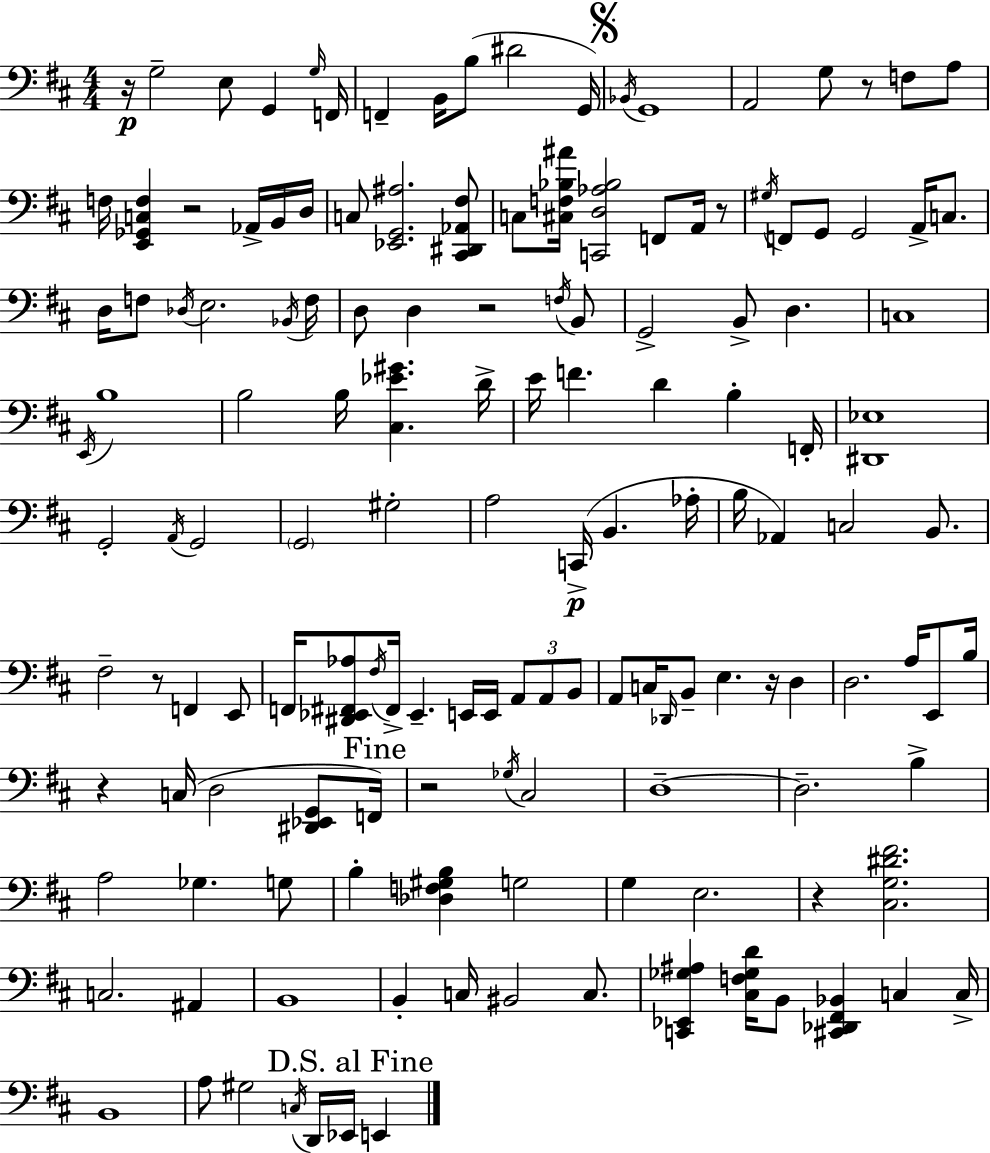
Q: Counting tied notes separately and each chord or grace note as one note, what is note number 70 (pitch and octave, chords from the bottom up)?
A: Ab3